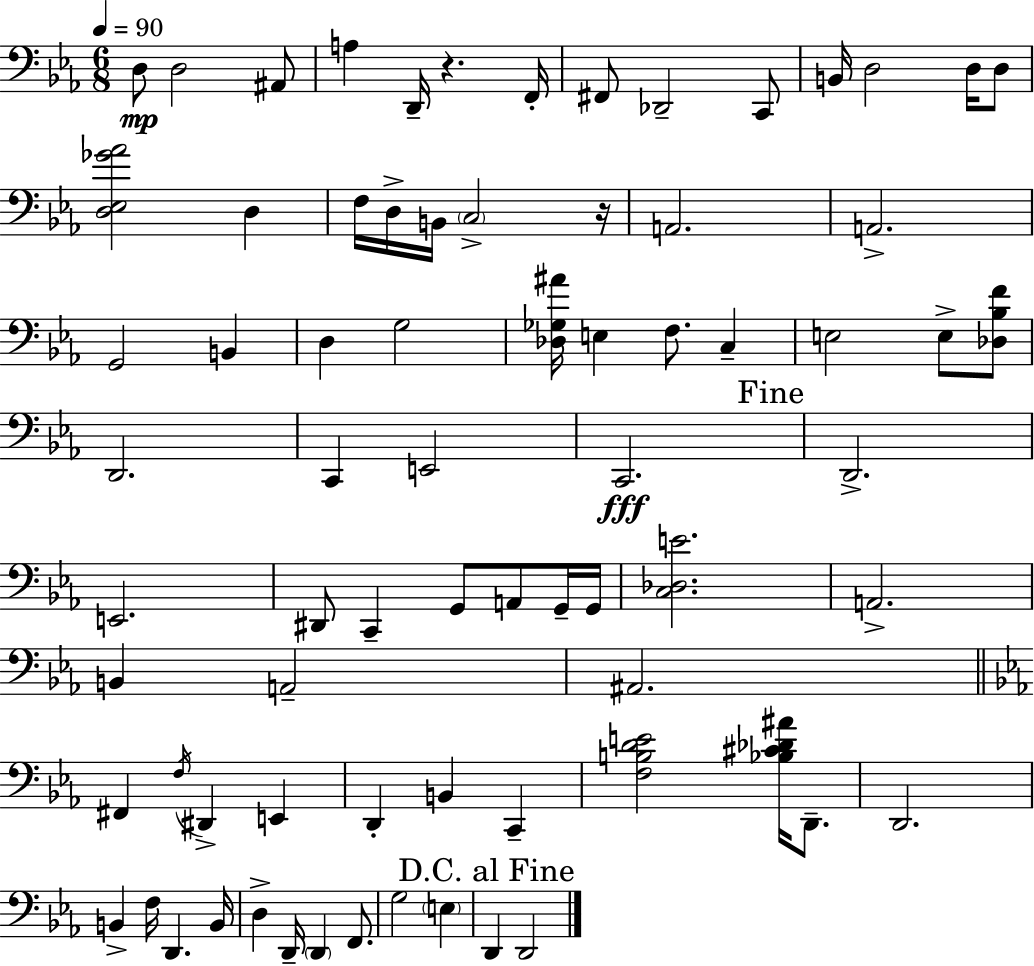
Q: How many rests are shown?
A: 2